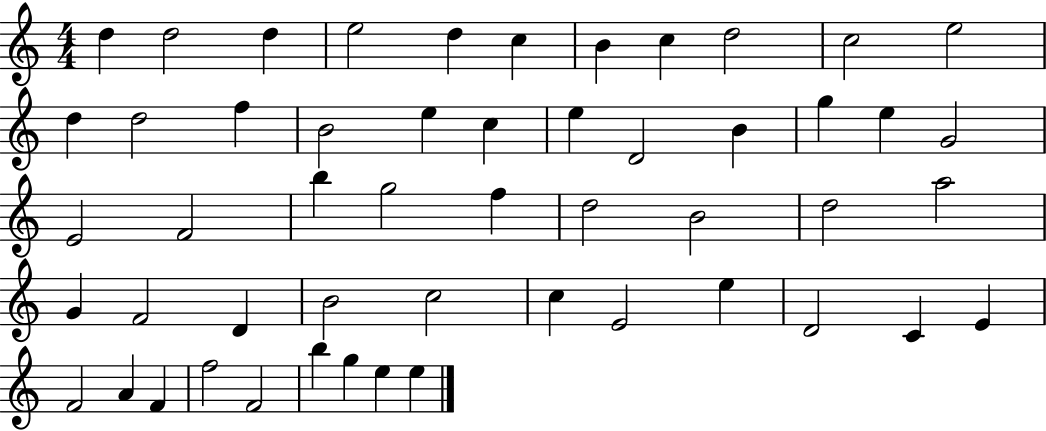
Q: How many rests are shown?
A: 0